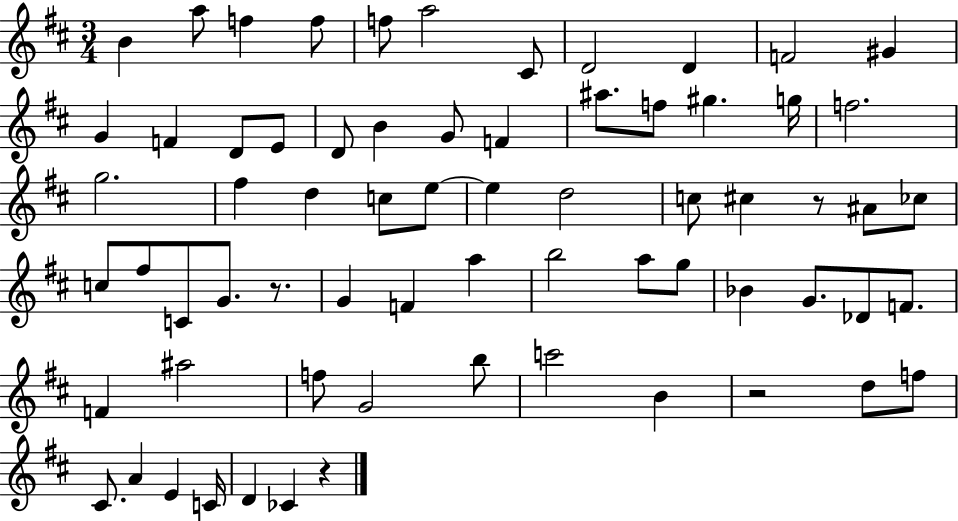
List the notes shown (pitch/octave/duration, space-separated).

B4/q A5/e F5/q F5/e F5/e A5/h C#4/e D4/h D4/q F4/h G#4/q G4/q F4/q D4/e E4/e D4/e B4/q G4/e F4/q A#5/e. F5/e G#5/q. G5/s F5/h. G5/h. F#5/q D5/q C5/e E5/e E5/q D5/h C5/e C#5/q R/e A#4/e Cb5/e C5/e F#5/e C4/e G4/e. R/e. G4/q F4/q A5/q B5/h A5/e G5/e Bb4/q G4/e. Db4/e F4/e. F4/q A#5/h F5/e G4/h B5/e C6/h B4/q R/h D5/e F5/e C#4/e. A4/q E4/q C4/s D4/q Cb4/q R/q